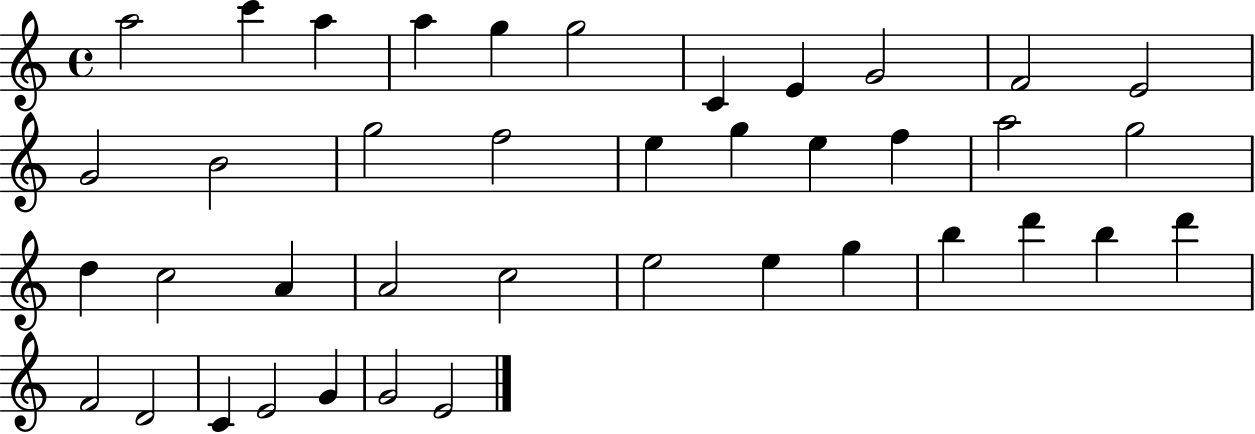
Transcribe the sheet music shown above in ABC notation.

X:1
T:
M:C
L:1/8
K:C
a4 c'2 a2 | a2 g2 g4 | C2 E2 G4 | F4 E4 |
G4 B4 | g4 f4 | e2 g2 e2 f2 | a4 g4 |
d2 c4 A2 | A4 c4 | e4 e2 g2 | b2 d'2 b2 d'2 |
F4 D4 | C2 E4 G2 | G4 E4 |]